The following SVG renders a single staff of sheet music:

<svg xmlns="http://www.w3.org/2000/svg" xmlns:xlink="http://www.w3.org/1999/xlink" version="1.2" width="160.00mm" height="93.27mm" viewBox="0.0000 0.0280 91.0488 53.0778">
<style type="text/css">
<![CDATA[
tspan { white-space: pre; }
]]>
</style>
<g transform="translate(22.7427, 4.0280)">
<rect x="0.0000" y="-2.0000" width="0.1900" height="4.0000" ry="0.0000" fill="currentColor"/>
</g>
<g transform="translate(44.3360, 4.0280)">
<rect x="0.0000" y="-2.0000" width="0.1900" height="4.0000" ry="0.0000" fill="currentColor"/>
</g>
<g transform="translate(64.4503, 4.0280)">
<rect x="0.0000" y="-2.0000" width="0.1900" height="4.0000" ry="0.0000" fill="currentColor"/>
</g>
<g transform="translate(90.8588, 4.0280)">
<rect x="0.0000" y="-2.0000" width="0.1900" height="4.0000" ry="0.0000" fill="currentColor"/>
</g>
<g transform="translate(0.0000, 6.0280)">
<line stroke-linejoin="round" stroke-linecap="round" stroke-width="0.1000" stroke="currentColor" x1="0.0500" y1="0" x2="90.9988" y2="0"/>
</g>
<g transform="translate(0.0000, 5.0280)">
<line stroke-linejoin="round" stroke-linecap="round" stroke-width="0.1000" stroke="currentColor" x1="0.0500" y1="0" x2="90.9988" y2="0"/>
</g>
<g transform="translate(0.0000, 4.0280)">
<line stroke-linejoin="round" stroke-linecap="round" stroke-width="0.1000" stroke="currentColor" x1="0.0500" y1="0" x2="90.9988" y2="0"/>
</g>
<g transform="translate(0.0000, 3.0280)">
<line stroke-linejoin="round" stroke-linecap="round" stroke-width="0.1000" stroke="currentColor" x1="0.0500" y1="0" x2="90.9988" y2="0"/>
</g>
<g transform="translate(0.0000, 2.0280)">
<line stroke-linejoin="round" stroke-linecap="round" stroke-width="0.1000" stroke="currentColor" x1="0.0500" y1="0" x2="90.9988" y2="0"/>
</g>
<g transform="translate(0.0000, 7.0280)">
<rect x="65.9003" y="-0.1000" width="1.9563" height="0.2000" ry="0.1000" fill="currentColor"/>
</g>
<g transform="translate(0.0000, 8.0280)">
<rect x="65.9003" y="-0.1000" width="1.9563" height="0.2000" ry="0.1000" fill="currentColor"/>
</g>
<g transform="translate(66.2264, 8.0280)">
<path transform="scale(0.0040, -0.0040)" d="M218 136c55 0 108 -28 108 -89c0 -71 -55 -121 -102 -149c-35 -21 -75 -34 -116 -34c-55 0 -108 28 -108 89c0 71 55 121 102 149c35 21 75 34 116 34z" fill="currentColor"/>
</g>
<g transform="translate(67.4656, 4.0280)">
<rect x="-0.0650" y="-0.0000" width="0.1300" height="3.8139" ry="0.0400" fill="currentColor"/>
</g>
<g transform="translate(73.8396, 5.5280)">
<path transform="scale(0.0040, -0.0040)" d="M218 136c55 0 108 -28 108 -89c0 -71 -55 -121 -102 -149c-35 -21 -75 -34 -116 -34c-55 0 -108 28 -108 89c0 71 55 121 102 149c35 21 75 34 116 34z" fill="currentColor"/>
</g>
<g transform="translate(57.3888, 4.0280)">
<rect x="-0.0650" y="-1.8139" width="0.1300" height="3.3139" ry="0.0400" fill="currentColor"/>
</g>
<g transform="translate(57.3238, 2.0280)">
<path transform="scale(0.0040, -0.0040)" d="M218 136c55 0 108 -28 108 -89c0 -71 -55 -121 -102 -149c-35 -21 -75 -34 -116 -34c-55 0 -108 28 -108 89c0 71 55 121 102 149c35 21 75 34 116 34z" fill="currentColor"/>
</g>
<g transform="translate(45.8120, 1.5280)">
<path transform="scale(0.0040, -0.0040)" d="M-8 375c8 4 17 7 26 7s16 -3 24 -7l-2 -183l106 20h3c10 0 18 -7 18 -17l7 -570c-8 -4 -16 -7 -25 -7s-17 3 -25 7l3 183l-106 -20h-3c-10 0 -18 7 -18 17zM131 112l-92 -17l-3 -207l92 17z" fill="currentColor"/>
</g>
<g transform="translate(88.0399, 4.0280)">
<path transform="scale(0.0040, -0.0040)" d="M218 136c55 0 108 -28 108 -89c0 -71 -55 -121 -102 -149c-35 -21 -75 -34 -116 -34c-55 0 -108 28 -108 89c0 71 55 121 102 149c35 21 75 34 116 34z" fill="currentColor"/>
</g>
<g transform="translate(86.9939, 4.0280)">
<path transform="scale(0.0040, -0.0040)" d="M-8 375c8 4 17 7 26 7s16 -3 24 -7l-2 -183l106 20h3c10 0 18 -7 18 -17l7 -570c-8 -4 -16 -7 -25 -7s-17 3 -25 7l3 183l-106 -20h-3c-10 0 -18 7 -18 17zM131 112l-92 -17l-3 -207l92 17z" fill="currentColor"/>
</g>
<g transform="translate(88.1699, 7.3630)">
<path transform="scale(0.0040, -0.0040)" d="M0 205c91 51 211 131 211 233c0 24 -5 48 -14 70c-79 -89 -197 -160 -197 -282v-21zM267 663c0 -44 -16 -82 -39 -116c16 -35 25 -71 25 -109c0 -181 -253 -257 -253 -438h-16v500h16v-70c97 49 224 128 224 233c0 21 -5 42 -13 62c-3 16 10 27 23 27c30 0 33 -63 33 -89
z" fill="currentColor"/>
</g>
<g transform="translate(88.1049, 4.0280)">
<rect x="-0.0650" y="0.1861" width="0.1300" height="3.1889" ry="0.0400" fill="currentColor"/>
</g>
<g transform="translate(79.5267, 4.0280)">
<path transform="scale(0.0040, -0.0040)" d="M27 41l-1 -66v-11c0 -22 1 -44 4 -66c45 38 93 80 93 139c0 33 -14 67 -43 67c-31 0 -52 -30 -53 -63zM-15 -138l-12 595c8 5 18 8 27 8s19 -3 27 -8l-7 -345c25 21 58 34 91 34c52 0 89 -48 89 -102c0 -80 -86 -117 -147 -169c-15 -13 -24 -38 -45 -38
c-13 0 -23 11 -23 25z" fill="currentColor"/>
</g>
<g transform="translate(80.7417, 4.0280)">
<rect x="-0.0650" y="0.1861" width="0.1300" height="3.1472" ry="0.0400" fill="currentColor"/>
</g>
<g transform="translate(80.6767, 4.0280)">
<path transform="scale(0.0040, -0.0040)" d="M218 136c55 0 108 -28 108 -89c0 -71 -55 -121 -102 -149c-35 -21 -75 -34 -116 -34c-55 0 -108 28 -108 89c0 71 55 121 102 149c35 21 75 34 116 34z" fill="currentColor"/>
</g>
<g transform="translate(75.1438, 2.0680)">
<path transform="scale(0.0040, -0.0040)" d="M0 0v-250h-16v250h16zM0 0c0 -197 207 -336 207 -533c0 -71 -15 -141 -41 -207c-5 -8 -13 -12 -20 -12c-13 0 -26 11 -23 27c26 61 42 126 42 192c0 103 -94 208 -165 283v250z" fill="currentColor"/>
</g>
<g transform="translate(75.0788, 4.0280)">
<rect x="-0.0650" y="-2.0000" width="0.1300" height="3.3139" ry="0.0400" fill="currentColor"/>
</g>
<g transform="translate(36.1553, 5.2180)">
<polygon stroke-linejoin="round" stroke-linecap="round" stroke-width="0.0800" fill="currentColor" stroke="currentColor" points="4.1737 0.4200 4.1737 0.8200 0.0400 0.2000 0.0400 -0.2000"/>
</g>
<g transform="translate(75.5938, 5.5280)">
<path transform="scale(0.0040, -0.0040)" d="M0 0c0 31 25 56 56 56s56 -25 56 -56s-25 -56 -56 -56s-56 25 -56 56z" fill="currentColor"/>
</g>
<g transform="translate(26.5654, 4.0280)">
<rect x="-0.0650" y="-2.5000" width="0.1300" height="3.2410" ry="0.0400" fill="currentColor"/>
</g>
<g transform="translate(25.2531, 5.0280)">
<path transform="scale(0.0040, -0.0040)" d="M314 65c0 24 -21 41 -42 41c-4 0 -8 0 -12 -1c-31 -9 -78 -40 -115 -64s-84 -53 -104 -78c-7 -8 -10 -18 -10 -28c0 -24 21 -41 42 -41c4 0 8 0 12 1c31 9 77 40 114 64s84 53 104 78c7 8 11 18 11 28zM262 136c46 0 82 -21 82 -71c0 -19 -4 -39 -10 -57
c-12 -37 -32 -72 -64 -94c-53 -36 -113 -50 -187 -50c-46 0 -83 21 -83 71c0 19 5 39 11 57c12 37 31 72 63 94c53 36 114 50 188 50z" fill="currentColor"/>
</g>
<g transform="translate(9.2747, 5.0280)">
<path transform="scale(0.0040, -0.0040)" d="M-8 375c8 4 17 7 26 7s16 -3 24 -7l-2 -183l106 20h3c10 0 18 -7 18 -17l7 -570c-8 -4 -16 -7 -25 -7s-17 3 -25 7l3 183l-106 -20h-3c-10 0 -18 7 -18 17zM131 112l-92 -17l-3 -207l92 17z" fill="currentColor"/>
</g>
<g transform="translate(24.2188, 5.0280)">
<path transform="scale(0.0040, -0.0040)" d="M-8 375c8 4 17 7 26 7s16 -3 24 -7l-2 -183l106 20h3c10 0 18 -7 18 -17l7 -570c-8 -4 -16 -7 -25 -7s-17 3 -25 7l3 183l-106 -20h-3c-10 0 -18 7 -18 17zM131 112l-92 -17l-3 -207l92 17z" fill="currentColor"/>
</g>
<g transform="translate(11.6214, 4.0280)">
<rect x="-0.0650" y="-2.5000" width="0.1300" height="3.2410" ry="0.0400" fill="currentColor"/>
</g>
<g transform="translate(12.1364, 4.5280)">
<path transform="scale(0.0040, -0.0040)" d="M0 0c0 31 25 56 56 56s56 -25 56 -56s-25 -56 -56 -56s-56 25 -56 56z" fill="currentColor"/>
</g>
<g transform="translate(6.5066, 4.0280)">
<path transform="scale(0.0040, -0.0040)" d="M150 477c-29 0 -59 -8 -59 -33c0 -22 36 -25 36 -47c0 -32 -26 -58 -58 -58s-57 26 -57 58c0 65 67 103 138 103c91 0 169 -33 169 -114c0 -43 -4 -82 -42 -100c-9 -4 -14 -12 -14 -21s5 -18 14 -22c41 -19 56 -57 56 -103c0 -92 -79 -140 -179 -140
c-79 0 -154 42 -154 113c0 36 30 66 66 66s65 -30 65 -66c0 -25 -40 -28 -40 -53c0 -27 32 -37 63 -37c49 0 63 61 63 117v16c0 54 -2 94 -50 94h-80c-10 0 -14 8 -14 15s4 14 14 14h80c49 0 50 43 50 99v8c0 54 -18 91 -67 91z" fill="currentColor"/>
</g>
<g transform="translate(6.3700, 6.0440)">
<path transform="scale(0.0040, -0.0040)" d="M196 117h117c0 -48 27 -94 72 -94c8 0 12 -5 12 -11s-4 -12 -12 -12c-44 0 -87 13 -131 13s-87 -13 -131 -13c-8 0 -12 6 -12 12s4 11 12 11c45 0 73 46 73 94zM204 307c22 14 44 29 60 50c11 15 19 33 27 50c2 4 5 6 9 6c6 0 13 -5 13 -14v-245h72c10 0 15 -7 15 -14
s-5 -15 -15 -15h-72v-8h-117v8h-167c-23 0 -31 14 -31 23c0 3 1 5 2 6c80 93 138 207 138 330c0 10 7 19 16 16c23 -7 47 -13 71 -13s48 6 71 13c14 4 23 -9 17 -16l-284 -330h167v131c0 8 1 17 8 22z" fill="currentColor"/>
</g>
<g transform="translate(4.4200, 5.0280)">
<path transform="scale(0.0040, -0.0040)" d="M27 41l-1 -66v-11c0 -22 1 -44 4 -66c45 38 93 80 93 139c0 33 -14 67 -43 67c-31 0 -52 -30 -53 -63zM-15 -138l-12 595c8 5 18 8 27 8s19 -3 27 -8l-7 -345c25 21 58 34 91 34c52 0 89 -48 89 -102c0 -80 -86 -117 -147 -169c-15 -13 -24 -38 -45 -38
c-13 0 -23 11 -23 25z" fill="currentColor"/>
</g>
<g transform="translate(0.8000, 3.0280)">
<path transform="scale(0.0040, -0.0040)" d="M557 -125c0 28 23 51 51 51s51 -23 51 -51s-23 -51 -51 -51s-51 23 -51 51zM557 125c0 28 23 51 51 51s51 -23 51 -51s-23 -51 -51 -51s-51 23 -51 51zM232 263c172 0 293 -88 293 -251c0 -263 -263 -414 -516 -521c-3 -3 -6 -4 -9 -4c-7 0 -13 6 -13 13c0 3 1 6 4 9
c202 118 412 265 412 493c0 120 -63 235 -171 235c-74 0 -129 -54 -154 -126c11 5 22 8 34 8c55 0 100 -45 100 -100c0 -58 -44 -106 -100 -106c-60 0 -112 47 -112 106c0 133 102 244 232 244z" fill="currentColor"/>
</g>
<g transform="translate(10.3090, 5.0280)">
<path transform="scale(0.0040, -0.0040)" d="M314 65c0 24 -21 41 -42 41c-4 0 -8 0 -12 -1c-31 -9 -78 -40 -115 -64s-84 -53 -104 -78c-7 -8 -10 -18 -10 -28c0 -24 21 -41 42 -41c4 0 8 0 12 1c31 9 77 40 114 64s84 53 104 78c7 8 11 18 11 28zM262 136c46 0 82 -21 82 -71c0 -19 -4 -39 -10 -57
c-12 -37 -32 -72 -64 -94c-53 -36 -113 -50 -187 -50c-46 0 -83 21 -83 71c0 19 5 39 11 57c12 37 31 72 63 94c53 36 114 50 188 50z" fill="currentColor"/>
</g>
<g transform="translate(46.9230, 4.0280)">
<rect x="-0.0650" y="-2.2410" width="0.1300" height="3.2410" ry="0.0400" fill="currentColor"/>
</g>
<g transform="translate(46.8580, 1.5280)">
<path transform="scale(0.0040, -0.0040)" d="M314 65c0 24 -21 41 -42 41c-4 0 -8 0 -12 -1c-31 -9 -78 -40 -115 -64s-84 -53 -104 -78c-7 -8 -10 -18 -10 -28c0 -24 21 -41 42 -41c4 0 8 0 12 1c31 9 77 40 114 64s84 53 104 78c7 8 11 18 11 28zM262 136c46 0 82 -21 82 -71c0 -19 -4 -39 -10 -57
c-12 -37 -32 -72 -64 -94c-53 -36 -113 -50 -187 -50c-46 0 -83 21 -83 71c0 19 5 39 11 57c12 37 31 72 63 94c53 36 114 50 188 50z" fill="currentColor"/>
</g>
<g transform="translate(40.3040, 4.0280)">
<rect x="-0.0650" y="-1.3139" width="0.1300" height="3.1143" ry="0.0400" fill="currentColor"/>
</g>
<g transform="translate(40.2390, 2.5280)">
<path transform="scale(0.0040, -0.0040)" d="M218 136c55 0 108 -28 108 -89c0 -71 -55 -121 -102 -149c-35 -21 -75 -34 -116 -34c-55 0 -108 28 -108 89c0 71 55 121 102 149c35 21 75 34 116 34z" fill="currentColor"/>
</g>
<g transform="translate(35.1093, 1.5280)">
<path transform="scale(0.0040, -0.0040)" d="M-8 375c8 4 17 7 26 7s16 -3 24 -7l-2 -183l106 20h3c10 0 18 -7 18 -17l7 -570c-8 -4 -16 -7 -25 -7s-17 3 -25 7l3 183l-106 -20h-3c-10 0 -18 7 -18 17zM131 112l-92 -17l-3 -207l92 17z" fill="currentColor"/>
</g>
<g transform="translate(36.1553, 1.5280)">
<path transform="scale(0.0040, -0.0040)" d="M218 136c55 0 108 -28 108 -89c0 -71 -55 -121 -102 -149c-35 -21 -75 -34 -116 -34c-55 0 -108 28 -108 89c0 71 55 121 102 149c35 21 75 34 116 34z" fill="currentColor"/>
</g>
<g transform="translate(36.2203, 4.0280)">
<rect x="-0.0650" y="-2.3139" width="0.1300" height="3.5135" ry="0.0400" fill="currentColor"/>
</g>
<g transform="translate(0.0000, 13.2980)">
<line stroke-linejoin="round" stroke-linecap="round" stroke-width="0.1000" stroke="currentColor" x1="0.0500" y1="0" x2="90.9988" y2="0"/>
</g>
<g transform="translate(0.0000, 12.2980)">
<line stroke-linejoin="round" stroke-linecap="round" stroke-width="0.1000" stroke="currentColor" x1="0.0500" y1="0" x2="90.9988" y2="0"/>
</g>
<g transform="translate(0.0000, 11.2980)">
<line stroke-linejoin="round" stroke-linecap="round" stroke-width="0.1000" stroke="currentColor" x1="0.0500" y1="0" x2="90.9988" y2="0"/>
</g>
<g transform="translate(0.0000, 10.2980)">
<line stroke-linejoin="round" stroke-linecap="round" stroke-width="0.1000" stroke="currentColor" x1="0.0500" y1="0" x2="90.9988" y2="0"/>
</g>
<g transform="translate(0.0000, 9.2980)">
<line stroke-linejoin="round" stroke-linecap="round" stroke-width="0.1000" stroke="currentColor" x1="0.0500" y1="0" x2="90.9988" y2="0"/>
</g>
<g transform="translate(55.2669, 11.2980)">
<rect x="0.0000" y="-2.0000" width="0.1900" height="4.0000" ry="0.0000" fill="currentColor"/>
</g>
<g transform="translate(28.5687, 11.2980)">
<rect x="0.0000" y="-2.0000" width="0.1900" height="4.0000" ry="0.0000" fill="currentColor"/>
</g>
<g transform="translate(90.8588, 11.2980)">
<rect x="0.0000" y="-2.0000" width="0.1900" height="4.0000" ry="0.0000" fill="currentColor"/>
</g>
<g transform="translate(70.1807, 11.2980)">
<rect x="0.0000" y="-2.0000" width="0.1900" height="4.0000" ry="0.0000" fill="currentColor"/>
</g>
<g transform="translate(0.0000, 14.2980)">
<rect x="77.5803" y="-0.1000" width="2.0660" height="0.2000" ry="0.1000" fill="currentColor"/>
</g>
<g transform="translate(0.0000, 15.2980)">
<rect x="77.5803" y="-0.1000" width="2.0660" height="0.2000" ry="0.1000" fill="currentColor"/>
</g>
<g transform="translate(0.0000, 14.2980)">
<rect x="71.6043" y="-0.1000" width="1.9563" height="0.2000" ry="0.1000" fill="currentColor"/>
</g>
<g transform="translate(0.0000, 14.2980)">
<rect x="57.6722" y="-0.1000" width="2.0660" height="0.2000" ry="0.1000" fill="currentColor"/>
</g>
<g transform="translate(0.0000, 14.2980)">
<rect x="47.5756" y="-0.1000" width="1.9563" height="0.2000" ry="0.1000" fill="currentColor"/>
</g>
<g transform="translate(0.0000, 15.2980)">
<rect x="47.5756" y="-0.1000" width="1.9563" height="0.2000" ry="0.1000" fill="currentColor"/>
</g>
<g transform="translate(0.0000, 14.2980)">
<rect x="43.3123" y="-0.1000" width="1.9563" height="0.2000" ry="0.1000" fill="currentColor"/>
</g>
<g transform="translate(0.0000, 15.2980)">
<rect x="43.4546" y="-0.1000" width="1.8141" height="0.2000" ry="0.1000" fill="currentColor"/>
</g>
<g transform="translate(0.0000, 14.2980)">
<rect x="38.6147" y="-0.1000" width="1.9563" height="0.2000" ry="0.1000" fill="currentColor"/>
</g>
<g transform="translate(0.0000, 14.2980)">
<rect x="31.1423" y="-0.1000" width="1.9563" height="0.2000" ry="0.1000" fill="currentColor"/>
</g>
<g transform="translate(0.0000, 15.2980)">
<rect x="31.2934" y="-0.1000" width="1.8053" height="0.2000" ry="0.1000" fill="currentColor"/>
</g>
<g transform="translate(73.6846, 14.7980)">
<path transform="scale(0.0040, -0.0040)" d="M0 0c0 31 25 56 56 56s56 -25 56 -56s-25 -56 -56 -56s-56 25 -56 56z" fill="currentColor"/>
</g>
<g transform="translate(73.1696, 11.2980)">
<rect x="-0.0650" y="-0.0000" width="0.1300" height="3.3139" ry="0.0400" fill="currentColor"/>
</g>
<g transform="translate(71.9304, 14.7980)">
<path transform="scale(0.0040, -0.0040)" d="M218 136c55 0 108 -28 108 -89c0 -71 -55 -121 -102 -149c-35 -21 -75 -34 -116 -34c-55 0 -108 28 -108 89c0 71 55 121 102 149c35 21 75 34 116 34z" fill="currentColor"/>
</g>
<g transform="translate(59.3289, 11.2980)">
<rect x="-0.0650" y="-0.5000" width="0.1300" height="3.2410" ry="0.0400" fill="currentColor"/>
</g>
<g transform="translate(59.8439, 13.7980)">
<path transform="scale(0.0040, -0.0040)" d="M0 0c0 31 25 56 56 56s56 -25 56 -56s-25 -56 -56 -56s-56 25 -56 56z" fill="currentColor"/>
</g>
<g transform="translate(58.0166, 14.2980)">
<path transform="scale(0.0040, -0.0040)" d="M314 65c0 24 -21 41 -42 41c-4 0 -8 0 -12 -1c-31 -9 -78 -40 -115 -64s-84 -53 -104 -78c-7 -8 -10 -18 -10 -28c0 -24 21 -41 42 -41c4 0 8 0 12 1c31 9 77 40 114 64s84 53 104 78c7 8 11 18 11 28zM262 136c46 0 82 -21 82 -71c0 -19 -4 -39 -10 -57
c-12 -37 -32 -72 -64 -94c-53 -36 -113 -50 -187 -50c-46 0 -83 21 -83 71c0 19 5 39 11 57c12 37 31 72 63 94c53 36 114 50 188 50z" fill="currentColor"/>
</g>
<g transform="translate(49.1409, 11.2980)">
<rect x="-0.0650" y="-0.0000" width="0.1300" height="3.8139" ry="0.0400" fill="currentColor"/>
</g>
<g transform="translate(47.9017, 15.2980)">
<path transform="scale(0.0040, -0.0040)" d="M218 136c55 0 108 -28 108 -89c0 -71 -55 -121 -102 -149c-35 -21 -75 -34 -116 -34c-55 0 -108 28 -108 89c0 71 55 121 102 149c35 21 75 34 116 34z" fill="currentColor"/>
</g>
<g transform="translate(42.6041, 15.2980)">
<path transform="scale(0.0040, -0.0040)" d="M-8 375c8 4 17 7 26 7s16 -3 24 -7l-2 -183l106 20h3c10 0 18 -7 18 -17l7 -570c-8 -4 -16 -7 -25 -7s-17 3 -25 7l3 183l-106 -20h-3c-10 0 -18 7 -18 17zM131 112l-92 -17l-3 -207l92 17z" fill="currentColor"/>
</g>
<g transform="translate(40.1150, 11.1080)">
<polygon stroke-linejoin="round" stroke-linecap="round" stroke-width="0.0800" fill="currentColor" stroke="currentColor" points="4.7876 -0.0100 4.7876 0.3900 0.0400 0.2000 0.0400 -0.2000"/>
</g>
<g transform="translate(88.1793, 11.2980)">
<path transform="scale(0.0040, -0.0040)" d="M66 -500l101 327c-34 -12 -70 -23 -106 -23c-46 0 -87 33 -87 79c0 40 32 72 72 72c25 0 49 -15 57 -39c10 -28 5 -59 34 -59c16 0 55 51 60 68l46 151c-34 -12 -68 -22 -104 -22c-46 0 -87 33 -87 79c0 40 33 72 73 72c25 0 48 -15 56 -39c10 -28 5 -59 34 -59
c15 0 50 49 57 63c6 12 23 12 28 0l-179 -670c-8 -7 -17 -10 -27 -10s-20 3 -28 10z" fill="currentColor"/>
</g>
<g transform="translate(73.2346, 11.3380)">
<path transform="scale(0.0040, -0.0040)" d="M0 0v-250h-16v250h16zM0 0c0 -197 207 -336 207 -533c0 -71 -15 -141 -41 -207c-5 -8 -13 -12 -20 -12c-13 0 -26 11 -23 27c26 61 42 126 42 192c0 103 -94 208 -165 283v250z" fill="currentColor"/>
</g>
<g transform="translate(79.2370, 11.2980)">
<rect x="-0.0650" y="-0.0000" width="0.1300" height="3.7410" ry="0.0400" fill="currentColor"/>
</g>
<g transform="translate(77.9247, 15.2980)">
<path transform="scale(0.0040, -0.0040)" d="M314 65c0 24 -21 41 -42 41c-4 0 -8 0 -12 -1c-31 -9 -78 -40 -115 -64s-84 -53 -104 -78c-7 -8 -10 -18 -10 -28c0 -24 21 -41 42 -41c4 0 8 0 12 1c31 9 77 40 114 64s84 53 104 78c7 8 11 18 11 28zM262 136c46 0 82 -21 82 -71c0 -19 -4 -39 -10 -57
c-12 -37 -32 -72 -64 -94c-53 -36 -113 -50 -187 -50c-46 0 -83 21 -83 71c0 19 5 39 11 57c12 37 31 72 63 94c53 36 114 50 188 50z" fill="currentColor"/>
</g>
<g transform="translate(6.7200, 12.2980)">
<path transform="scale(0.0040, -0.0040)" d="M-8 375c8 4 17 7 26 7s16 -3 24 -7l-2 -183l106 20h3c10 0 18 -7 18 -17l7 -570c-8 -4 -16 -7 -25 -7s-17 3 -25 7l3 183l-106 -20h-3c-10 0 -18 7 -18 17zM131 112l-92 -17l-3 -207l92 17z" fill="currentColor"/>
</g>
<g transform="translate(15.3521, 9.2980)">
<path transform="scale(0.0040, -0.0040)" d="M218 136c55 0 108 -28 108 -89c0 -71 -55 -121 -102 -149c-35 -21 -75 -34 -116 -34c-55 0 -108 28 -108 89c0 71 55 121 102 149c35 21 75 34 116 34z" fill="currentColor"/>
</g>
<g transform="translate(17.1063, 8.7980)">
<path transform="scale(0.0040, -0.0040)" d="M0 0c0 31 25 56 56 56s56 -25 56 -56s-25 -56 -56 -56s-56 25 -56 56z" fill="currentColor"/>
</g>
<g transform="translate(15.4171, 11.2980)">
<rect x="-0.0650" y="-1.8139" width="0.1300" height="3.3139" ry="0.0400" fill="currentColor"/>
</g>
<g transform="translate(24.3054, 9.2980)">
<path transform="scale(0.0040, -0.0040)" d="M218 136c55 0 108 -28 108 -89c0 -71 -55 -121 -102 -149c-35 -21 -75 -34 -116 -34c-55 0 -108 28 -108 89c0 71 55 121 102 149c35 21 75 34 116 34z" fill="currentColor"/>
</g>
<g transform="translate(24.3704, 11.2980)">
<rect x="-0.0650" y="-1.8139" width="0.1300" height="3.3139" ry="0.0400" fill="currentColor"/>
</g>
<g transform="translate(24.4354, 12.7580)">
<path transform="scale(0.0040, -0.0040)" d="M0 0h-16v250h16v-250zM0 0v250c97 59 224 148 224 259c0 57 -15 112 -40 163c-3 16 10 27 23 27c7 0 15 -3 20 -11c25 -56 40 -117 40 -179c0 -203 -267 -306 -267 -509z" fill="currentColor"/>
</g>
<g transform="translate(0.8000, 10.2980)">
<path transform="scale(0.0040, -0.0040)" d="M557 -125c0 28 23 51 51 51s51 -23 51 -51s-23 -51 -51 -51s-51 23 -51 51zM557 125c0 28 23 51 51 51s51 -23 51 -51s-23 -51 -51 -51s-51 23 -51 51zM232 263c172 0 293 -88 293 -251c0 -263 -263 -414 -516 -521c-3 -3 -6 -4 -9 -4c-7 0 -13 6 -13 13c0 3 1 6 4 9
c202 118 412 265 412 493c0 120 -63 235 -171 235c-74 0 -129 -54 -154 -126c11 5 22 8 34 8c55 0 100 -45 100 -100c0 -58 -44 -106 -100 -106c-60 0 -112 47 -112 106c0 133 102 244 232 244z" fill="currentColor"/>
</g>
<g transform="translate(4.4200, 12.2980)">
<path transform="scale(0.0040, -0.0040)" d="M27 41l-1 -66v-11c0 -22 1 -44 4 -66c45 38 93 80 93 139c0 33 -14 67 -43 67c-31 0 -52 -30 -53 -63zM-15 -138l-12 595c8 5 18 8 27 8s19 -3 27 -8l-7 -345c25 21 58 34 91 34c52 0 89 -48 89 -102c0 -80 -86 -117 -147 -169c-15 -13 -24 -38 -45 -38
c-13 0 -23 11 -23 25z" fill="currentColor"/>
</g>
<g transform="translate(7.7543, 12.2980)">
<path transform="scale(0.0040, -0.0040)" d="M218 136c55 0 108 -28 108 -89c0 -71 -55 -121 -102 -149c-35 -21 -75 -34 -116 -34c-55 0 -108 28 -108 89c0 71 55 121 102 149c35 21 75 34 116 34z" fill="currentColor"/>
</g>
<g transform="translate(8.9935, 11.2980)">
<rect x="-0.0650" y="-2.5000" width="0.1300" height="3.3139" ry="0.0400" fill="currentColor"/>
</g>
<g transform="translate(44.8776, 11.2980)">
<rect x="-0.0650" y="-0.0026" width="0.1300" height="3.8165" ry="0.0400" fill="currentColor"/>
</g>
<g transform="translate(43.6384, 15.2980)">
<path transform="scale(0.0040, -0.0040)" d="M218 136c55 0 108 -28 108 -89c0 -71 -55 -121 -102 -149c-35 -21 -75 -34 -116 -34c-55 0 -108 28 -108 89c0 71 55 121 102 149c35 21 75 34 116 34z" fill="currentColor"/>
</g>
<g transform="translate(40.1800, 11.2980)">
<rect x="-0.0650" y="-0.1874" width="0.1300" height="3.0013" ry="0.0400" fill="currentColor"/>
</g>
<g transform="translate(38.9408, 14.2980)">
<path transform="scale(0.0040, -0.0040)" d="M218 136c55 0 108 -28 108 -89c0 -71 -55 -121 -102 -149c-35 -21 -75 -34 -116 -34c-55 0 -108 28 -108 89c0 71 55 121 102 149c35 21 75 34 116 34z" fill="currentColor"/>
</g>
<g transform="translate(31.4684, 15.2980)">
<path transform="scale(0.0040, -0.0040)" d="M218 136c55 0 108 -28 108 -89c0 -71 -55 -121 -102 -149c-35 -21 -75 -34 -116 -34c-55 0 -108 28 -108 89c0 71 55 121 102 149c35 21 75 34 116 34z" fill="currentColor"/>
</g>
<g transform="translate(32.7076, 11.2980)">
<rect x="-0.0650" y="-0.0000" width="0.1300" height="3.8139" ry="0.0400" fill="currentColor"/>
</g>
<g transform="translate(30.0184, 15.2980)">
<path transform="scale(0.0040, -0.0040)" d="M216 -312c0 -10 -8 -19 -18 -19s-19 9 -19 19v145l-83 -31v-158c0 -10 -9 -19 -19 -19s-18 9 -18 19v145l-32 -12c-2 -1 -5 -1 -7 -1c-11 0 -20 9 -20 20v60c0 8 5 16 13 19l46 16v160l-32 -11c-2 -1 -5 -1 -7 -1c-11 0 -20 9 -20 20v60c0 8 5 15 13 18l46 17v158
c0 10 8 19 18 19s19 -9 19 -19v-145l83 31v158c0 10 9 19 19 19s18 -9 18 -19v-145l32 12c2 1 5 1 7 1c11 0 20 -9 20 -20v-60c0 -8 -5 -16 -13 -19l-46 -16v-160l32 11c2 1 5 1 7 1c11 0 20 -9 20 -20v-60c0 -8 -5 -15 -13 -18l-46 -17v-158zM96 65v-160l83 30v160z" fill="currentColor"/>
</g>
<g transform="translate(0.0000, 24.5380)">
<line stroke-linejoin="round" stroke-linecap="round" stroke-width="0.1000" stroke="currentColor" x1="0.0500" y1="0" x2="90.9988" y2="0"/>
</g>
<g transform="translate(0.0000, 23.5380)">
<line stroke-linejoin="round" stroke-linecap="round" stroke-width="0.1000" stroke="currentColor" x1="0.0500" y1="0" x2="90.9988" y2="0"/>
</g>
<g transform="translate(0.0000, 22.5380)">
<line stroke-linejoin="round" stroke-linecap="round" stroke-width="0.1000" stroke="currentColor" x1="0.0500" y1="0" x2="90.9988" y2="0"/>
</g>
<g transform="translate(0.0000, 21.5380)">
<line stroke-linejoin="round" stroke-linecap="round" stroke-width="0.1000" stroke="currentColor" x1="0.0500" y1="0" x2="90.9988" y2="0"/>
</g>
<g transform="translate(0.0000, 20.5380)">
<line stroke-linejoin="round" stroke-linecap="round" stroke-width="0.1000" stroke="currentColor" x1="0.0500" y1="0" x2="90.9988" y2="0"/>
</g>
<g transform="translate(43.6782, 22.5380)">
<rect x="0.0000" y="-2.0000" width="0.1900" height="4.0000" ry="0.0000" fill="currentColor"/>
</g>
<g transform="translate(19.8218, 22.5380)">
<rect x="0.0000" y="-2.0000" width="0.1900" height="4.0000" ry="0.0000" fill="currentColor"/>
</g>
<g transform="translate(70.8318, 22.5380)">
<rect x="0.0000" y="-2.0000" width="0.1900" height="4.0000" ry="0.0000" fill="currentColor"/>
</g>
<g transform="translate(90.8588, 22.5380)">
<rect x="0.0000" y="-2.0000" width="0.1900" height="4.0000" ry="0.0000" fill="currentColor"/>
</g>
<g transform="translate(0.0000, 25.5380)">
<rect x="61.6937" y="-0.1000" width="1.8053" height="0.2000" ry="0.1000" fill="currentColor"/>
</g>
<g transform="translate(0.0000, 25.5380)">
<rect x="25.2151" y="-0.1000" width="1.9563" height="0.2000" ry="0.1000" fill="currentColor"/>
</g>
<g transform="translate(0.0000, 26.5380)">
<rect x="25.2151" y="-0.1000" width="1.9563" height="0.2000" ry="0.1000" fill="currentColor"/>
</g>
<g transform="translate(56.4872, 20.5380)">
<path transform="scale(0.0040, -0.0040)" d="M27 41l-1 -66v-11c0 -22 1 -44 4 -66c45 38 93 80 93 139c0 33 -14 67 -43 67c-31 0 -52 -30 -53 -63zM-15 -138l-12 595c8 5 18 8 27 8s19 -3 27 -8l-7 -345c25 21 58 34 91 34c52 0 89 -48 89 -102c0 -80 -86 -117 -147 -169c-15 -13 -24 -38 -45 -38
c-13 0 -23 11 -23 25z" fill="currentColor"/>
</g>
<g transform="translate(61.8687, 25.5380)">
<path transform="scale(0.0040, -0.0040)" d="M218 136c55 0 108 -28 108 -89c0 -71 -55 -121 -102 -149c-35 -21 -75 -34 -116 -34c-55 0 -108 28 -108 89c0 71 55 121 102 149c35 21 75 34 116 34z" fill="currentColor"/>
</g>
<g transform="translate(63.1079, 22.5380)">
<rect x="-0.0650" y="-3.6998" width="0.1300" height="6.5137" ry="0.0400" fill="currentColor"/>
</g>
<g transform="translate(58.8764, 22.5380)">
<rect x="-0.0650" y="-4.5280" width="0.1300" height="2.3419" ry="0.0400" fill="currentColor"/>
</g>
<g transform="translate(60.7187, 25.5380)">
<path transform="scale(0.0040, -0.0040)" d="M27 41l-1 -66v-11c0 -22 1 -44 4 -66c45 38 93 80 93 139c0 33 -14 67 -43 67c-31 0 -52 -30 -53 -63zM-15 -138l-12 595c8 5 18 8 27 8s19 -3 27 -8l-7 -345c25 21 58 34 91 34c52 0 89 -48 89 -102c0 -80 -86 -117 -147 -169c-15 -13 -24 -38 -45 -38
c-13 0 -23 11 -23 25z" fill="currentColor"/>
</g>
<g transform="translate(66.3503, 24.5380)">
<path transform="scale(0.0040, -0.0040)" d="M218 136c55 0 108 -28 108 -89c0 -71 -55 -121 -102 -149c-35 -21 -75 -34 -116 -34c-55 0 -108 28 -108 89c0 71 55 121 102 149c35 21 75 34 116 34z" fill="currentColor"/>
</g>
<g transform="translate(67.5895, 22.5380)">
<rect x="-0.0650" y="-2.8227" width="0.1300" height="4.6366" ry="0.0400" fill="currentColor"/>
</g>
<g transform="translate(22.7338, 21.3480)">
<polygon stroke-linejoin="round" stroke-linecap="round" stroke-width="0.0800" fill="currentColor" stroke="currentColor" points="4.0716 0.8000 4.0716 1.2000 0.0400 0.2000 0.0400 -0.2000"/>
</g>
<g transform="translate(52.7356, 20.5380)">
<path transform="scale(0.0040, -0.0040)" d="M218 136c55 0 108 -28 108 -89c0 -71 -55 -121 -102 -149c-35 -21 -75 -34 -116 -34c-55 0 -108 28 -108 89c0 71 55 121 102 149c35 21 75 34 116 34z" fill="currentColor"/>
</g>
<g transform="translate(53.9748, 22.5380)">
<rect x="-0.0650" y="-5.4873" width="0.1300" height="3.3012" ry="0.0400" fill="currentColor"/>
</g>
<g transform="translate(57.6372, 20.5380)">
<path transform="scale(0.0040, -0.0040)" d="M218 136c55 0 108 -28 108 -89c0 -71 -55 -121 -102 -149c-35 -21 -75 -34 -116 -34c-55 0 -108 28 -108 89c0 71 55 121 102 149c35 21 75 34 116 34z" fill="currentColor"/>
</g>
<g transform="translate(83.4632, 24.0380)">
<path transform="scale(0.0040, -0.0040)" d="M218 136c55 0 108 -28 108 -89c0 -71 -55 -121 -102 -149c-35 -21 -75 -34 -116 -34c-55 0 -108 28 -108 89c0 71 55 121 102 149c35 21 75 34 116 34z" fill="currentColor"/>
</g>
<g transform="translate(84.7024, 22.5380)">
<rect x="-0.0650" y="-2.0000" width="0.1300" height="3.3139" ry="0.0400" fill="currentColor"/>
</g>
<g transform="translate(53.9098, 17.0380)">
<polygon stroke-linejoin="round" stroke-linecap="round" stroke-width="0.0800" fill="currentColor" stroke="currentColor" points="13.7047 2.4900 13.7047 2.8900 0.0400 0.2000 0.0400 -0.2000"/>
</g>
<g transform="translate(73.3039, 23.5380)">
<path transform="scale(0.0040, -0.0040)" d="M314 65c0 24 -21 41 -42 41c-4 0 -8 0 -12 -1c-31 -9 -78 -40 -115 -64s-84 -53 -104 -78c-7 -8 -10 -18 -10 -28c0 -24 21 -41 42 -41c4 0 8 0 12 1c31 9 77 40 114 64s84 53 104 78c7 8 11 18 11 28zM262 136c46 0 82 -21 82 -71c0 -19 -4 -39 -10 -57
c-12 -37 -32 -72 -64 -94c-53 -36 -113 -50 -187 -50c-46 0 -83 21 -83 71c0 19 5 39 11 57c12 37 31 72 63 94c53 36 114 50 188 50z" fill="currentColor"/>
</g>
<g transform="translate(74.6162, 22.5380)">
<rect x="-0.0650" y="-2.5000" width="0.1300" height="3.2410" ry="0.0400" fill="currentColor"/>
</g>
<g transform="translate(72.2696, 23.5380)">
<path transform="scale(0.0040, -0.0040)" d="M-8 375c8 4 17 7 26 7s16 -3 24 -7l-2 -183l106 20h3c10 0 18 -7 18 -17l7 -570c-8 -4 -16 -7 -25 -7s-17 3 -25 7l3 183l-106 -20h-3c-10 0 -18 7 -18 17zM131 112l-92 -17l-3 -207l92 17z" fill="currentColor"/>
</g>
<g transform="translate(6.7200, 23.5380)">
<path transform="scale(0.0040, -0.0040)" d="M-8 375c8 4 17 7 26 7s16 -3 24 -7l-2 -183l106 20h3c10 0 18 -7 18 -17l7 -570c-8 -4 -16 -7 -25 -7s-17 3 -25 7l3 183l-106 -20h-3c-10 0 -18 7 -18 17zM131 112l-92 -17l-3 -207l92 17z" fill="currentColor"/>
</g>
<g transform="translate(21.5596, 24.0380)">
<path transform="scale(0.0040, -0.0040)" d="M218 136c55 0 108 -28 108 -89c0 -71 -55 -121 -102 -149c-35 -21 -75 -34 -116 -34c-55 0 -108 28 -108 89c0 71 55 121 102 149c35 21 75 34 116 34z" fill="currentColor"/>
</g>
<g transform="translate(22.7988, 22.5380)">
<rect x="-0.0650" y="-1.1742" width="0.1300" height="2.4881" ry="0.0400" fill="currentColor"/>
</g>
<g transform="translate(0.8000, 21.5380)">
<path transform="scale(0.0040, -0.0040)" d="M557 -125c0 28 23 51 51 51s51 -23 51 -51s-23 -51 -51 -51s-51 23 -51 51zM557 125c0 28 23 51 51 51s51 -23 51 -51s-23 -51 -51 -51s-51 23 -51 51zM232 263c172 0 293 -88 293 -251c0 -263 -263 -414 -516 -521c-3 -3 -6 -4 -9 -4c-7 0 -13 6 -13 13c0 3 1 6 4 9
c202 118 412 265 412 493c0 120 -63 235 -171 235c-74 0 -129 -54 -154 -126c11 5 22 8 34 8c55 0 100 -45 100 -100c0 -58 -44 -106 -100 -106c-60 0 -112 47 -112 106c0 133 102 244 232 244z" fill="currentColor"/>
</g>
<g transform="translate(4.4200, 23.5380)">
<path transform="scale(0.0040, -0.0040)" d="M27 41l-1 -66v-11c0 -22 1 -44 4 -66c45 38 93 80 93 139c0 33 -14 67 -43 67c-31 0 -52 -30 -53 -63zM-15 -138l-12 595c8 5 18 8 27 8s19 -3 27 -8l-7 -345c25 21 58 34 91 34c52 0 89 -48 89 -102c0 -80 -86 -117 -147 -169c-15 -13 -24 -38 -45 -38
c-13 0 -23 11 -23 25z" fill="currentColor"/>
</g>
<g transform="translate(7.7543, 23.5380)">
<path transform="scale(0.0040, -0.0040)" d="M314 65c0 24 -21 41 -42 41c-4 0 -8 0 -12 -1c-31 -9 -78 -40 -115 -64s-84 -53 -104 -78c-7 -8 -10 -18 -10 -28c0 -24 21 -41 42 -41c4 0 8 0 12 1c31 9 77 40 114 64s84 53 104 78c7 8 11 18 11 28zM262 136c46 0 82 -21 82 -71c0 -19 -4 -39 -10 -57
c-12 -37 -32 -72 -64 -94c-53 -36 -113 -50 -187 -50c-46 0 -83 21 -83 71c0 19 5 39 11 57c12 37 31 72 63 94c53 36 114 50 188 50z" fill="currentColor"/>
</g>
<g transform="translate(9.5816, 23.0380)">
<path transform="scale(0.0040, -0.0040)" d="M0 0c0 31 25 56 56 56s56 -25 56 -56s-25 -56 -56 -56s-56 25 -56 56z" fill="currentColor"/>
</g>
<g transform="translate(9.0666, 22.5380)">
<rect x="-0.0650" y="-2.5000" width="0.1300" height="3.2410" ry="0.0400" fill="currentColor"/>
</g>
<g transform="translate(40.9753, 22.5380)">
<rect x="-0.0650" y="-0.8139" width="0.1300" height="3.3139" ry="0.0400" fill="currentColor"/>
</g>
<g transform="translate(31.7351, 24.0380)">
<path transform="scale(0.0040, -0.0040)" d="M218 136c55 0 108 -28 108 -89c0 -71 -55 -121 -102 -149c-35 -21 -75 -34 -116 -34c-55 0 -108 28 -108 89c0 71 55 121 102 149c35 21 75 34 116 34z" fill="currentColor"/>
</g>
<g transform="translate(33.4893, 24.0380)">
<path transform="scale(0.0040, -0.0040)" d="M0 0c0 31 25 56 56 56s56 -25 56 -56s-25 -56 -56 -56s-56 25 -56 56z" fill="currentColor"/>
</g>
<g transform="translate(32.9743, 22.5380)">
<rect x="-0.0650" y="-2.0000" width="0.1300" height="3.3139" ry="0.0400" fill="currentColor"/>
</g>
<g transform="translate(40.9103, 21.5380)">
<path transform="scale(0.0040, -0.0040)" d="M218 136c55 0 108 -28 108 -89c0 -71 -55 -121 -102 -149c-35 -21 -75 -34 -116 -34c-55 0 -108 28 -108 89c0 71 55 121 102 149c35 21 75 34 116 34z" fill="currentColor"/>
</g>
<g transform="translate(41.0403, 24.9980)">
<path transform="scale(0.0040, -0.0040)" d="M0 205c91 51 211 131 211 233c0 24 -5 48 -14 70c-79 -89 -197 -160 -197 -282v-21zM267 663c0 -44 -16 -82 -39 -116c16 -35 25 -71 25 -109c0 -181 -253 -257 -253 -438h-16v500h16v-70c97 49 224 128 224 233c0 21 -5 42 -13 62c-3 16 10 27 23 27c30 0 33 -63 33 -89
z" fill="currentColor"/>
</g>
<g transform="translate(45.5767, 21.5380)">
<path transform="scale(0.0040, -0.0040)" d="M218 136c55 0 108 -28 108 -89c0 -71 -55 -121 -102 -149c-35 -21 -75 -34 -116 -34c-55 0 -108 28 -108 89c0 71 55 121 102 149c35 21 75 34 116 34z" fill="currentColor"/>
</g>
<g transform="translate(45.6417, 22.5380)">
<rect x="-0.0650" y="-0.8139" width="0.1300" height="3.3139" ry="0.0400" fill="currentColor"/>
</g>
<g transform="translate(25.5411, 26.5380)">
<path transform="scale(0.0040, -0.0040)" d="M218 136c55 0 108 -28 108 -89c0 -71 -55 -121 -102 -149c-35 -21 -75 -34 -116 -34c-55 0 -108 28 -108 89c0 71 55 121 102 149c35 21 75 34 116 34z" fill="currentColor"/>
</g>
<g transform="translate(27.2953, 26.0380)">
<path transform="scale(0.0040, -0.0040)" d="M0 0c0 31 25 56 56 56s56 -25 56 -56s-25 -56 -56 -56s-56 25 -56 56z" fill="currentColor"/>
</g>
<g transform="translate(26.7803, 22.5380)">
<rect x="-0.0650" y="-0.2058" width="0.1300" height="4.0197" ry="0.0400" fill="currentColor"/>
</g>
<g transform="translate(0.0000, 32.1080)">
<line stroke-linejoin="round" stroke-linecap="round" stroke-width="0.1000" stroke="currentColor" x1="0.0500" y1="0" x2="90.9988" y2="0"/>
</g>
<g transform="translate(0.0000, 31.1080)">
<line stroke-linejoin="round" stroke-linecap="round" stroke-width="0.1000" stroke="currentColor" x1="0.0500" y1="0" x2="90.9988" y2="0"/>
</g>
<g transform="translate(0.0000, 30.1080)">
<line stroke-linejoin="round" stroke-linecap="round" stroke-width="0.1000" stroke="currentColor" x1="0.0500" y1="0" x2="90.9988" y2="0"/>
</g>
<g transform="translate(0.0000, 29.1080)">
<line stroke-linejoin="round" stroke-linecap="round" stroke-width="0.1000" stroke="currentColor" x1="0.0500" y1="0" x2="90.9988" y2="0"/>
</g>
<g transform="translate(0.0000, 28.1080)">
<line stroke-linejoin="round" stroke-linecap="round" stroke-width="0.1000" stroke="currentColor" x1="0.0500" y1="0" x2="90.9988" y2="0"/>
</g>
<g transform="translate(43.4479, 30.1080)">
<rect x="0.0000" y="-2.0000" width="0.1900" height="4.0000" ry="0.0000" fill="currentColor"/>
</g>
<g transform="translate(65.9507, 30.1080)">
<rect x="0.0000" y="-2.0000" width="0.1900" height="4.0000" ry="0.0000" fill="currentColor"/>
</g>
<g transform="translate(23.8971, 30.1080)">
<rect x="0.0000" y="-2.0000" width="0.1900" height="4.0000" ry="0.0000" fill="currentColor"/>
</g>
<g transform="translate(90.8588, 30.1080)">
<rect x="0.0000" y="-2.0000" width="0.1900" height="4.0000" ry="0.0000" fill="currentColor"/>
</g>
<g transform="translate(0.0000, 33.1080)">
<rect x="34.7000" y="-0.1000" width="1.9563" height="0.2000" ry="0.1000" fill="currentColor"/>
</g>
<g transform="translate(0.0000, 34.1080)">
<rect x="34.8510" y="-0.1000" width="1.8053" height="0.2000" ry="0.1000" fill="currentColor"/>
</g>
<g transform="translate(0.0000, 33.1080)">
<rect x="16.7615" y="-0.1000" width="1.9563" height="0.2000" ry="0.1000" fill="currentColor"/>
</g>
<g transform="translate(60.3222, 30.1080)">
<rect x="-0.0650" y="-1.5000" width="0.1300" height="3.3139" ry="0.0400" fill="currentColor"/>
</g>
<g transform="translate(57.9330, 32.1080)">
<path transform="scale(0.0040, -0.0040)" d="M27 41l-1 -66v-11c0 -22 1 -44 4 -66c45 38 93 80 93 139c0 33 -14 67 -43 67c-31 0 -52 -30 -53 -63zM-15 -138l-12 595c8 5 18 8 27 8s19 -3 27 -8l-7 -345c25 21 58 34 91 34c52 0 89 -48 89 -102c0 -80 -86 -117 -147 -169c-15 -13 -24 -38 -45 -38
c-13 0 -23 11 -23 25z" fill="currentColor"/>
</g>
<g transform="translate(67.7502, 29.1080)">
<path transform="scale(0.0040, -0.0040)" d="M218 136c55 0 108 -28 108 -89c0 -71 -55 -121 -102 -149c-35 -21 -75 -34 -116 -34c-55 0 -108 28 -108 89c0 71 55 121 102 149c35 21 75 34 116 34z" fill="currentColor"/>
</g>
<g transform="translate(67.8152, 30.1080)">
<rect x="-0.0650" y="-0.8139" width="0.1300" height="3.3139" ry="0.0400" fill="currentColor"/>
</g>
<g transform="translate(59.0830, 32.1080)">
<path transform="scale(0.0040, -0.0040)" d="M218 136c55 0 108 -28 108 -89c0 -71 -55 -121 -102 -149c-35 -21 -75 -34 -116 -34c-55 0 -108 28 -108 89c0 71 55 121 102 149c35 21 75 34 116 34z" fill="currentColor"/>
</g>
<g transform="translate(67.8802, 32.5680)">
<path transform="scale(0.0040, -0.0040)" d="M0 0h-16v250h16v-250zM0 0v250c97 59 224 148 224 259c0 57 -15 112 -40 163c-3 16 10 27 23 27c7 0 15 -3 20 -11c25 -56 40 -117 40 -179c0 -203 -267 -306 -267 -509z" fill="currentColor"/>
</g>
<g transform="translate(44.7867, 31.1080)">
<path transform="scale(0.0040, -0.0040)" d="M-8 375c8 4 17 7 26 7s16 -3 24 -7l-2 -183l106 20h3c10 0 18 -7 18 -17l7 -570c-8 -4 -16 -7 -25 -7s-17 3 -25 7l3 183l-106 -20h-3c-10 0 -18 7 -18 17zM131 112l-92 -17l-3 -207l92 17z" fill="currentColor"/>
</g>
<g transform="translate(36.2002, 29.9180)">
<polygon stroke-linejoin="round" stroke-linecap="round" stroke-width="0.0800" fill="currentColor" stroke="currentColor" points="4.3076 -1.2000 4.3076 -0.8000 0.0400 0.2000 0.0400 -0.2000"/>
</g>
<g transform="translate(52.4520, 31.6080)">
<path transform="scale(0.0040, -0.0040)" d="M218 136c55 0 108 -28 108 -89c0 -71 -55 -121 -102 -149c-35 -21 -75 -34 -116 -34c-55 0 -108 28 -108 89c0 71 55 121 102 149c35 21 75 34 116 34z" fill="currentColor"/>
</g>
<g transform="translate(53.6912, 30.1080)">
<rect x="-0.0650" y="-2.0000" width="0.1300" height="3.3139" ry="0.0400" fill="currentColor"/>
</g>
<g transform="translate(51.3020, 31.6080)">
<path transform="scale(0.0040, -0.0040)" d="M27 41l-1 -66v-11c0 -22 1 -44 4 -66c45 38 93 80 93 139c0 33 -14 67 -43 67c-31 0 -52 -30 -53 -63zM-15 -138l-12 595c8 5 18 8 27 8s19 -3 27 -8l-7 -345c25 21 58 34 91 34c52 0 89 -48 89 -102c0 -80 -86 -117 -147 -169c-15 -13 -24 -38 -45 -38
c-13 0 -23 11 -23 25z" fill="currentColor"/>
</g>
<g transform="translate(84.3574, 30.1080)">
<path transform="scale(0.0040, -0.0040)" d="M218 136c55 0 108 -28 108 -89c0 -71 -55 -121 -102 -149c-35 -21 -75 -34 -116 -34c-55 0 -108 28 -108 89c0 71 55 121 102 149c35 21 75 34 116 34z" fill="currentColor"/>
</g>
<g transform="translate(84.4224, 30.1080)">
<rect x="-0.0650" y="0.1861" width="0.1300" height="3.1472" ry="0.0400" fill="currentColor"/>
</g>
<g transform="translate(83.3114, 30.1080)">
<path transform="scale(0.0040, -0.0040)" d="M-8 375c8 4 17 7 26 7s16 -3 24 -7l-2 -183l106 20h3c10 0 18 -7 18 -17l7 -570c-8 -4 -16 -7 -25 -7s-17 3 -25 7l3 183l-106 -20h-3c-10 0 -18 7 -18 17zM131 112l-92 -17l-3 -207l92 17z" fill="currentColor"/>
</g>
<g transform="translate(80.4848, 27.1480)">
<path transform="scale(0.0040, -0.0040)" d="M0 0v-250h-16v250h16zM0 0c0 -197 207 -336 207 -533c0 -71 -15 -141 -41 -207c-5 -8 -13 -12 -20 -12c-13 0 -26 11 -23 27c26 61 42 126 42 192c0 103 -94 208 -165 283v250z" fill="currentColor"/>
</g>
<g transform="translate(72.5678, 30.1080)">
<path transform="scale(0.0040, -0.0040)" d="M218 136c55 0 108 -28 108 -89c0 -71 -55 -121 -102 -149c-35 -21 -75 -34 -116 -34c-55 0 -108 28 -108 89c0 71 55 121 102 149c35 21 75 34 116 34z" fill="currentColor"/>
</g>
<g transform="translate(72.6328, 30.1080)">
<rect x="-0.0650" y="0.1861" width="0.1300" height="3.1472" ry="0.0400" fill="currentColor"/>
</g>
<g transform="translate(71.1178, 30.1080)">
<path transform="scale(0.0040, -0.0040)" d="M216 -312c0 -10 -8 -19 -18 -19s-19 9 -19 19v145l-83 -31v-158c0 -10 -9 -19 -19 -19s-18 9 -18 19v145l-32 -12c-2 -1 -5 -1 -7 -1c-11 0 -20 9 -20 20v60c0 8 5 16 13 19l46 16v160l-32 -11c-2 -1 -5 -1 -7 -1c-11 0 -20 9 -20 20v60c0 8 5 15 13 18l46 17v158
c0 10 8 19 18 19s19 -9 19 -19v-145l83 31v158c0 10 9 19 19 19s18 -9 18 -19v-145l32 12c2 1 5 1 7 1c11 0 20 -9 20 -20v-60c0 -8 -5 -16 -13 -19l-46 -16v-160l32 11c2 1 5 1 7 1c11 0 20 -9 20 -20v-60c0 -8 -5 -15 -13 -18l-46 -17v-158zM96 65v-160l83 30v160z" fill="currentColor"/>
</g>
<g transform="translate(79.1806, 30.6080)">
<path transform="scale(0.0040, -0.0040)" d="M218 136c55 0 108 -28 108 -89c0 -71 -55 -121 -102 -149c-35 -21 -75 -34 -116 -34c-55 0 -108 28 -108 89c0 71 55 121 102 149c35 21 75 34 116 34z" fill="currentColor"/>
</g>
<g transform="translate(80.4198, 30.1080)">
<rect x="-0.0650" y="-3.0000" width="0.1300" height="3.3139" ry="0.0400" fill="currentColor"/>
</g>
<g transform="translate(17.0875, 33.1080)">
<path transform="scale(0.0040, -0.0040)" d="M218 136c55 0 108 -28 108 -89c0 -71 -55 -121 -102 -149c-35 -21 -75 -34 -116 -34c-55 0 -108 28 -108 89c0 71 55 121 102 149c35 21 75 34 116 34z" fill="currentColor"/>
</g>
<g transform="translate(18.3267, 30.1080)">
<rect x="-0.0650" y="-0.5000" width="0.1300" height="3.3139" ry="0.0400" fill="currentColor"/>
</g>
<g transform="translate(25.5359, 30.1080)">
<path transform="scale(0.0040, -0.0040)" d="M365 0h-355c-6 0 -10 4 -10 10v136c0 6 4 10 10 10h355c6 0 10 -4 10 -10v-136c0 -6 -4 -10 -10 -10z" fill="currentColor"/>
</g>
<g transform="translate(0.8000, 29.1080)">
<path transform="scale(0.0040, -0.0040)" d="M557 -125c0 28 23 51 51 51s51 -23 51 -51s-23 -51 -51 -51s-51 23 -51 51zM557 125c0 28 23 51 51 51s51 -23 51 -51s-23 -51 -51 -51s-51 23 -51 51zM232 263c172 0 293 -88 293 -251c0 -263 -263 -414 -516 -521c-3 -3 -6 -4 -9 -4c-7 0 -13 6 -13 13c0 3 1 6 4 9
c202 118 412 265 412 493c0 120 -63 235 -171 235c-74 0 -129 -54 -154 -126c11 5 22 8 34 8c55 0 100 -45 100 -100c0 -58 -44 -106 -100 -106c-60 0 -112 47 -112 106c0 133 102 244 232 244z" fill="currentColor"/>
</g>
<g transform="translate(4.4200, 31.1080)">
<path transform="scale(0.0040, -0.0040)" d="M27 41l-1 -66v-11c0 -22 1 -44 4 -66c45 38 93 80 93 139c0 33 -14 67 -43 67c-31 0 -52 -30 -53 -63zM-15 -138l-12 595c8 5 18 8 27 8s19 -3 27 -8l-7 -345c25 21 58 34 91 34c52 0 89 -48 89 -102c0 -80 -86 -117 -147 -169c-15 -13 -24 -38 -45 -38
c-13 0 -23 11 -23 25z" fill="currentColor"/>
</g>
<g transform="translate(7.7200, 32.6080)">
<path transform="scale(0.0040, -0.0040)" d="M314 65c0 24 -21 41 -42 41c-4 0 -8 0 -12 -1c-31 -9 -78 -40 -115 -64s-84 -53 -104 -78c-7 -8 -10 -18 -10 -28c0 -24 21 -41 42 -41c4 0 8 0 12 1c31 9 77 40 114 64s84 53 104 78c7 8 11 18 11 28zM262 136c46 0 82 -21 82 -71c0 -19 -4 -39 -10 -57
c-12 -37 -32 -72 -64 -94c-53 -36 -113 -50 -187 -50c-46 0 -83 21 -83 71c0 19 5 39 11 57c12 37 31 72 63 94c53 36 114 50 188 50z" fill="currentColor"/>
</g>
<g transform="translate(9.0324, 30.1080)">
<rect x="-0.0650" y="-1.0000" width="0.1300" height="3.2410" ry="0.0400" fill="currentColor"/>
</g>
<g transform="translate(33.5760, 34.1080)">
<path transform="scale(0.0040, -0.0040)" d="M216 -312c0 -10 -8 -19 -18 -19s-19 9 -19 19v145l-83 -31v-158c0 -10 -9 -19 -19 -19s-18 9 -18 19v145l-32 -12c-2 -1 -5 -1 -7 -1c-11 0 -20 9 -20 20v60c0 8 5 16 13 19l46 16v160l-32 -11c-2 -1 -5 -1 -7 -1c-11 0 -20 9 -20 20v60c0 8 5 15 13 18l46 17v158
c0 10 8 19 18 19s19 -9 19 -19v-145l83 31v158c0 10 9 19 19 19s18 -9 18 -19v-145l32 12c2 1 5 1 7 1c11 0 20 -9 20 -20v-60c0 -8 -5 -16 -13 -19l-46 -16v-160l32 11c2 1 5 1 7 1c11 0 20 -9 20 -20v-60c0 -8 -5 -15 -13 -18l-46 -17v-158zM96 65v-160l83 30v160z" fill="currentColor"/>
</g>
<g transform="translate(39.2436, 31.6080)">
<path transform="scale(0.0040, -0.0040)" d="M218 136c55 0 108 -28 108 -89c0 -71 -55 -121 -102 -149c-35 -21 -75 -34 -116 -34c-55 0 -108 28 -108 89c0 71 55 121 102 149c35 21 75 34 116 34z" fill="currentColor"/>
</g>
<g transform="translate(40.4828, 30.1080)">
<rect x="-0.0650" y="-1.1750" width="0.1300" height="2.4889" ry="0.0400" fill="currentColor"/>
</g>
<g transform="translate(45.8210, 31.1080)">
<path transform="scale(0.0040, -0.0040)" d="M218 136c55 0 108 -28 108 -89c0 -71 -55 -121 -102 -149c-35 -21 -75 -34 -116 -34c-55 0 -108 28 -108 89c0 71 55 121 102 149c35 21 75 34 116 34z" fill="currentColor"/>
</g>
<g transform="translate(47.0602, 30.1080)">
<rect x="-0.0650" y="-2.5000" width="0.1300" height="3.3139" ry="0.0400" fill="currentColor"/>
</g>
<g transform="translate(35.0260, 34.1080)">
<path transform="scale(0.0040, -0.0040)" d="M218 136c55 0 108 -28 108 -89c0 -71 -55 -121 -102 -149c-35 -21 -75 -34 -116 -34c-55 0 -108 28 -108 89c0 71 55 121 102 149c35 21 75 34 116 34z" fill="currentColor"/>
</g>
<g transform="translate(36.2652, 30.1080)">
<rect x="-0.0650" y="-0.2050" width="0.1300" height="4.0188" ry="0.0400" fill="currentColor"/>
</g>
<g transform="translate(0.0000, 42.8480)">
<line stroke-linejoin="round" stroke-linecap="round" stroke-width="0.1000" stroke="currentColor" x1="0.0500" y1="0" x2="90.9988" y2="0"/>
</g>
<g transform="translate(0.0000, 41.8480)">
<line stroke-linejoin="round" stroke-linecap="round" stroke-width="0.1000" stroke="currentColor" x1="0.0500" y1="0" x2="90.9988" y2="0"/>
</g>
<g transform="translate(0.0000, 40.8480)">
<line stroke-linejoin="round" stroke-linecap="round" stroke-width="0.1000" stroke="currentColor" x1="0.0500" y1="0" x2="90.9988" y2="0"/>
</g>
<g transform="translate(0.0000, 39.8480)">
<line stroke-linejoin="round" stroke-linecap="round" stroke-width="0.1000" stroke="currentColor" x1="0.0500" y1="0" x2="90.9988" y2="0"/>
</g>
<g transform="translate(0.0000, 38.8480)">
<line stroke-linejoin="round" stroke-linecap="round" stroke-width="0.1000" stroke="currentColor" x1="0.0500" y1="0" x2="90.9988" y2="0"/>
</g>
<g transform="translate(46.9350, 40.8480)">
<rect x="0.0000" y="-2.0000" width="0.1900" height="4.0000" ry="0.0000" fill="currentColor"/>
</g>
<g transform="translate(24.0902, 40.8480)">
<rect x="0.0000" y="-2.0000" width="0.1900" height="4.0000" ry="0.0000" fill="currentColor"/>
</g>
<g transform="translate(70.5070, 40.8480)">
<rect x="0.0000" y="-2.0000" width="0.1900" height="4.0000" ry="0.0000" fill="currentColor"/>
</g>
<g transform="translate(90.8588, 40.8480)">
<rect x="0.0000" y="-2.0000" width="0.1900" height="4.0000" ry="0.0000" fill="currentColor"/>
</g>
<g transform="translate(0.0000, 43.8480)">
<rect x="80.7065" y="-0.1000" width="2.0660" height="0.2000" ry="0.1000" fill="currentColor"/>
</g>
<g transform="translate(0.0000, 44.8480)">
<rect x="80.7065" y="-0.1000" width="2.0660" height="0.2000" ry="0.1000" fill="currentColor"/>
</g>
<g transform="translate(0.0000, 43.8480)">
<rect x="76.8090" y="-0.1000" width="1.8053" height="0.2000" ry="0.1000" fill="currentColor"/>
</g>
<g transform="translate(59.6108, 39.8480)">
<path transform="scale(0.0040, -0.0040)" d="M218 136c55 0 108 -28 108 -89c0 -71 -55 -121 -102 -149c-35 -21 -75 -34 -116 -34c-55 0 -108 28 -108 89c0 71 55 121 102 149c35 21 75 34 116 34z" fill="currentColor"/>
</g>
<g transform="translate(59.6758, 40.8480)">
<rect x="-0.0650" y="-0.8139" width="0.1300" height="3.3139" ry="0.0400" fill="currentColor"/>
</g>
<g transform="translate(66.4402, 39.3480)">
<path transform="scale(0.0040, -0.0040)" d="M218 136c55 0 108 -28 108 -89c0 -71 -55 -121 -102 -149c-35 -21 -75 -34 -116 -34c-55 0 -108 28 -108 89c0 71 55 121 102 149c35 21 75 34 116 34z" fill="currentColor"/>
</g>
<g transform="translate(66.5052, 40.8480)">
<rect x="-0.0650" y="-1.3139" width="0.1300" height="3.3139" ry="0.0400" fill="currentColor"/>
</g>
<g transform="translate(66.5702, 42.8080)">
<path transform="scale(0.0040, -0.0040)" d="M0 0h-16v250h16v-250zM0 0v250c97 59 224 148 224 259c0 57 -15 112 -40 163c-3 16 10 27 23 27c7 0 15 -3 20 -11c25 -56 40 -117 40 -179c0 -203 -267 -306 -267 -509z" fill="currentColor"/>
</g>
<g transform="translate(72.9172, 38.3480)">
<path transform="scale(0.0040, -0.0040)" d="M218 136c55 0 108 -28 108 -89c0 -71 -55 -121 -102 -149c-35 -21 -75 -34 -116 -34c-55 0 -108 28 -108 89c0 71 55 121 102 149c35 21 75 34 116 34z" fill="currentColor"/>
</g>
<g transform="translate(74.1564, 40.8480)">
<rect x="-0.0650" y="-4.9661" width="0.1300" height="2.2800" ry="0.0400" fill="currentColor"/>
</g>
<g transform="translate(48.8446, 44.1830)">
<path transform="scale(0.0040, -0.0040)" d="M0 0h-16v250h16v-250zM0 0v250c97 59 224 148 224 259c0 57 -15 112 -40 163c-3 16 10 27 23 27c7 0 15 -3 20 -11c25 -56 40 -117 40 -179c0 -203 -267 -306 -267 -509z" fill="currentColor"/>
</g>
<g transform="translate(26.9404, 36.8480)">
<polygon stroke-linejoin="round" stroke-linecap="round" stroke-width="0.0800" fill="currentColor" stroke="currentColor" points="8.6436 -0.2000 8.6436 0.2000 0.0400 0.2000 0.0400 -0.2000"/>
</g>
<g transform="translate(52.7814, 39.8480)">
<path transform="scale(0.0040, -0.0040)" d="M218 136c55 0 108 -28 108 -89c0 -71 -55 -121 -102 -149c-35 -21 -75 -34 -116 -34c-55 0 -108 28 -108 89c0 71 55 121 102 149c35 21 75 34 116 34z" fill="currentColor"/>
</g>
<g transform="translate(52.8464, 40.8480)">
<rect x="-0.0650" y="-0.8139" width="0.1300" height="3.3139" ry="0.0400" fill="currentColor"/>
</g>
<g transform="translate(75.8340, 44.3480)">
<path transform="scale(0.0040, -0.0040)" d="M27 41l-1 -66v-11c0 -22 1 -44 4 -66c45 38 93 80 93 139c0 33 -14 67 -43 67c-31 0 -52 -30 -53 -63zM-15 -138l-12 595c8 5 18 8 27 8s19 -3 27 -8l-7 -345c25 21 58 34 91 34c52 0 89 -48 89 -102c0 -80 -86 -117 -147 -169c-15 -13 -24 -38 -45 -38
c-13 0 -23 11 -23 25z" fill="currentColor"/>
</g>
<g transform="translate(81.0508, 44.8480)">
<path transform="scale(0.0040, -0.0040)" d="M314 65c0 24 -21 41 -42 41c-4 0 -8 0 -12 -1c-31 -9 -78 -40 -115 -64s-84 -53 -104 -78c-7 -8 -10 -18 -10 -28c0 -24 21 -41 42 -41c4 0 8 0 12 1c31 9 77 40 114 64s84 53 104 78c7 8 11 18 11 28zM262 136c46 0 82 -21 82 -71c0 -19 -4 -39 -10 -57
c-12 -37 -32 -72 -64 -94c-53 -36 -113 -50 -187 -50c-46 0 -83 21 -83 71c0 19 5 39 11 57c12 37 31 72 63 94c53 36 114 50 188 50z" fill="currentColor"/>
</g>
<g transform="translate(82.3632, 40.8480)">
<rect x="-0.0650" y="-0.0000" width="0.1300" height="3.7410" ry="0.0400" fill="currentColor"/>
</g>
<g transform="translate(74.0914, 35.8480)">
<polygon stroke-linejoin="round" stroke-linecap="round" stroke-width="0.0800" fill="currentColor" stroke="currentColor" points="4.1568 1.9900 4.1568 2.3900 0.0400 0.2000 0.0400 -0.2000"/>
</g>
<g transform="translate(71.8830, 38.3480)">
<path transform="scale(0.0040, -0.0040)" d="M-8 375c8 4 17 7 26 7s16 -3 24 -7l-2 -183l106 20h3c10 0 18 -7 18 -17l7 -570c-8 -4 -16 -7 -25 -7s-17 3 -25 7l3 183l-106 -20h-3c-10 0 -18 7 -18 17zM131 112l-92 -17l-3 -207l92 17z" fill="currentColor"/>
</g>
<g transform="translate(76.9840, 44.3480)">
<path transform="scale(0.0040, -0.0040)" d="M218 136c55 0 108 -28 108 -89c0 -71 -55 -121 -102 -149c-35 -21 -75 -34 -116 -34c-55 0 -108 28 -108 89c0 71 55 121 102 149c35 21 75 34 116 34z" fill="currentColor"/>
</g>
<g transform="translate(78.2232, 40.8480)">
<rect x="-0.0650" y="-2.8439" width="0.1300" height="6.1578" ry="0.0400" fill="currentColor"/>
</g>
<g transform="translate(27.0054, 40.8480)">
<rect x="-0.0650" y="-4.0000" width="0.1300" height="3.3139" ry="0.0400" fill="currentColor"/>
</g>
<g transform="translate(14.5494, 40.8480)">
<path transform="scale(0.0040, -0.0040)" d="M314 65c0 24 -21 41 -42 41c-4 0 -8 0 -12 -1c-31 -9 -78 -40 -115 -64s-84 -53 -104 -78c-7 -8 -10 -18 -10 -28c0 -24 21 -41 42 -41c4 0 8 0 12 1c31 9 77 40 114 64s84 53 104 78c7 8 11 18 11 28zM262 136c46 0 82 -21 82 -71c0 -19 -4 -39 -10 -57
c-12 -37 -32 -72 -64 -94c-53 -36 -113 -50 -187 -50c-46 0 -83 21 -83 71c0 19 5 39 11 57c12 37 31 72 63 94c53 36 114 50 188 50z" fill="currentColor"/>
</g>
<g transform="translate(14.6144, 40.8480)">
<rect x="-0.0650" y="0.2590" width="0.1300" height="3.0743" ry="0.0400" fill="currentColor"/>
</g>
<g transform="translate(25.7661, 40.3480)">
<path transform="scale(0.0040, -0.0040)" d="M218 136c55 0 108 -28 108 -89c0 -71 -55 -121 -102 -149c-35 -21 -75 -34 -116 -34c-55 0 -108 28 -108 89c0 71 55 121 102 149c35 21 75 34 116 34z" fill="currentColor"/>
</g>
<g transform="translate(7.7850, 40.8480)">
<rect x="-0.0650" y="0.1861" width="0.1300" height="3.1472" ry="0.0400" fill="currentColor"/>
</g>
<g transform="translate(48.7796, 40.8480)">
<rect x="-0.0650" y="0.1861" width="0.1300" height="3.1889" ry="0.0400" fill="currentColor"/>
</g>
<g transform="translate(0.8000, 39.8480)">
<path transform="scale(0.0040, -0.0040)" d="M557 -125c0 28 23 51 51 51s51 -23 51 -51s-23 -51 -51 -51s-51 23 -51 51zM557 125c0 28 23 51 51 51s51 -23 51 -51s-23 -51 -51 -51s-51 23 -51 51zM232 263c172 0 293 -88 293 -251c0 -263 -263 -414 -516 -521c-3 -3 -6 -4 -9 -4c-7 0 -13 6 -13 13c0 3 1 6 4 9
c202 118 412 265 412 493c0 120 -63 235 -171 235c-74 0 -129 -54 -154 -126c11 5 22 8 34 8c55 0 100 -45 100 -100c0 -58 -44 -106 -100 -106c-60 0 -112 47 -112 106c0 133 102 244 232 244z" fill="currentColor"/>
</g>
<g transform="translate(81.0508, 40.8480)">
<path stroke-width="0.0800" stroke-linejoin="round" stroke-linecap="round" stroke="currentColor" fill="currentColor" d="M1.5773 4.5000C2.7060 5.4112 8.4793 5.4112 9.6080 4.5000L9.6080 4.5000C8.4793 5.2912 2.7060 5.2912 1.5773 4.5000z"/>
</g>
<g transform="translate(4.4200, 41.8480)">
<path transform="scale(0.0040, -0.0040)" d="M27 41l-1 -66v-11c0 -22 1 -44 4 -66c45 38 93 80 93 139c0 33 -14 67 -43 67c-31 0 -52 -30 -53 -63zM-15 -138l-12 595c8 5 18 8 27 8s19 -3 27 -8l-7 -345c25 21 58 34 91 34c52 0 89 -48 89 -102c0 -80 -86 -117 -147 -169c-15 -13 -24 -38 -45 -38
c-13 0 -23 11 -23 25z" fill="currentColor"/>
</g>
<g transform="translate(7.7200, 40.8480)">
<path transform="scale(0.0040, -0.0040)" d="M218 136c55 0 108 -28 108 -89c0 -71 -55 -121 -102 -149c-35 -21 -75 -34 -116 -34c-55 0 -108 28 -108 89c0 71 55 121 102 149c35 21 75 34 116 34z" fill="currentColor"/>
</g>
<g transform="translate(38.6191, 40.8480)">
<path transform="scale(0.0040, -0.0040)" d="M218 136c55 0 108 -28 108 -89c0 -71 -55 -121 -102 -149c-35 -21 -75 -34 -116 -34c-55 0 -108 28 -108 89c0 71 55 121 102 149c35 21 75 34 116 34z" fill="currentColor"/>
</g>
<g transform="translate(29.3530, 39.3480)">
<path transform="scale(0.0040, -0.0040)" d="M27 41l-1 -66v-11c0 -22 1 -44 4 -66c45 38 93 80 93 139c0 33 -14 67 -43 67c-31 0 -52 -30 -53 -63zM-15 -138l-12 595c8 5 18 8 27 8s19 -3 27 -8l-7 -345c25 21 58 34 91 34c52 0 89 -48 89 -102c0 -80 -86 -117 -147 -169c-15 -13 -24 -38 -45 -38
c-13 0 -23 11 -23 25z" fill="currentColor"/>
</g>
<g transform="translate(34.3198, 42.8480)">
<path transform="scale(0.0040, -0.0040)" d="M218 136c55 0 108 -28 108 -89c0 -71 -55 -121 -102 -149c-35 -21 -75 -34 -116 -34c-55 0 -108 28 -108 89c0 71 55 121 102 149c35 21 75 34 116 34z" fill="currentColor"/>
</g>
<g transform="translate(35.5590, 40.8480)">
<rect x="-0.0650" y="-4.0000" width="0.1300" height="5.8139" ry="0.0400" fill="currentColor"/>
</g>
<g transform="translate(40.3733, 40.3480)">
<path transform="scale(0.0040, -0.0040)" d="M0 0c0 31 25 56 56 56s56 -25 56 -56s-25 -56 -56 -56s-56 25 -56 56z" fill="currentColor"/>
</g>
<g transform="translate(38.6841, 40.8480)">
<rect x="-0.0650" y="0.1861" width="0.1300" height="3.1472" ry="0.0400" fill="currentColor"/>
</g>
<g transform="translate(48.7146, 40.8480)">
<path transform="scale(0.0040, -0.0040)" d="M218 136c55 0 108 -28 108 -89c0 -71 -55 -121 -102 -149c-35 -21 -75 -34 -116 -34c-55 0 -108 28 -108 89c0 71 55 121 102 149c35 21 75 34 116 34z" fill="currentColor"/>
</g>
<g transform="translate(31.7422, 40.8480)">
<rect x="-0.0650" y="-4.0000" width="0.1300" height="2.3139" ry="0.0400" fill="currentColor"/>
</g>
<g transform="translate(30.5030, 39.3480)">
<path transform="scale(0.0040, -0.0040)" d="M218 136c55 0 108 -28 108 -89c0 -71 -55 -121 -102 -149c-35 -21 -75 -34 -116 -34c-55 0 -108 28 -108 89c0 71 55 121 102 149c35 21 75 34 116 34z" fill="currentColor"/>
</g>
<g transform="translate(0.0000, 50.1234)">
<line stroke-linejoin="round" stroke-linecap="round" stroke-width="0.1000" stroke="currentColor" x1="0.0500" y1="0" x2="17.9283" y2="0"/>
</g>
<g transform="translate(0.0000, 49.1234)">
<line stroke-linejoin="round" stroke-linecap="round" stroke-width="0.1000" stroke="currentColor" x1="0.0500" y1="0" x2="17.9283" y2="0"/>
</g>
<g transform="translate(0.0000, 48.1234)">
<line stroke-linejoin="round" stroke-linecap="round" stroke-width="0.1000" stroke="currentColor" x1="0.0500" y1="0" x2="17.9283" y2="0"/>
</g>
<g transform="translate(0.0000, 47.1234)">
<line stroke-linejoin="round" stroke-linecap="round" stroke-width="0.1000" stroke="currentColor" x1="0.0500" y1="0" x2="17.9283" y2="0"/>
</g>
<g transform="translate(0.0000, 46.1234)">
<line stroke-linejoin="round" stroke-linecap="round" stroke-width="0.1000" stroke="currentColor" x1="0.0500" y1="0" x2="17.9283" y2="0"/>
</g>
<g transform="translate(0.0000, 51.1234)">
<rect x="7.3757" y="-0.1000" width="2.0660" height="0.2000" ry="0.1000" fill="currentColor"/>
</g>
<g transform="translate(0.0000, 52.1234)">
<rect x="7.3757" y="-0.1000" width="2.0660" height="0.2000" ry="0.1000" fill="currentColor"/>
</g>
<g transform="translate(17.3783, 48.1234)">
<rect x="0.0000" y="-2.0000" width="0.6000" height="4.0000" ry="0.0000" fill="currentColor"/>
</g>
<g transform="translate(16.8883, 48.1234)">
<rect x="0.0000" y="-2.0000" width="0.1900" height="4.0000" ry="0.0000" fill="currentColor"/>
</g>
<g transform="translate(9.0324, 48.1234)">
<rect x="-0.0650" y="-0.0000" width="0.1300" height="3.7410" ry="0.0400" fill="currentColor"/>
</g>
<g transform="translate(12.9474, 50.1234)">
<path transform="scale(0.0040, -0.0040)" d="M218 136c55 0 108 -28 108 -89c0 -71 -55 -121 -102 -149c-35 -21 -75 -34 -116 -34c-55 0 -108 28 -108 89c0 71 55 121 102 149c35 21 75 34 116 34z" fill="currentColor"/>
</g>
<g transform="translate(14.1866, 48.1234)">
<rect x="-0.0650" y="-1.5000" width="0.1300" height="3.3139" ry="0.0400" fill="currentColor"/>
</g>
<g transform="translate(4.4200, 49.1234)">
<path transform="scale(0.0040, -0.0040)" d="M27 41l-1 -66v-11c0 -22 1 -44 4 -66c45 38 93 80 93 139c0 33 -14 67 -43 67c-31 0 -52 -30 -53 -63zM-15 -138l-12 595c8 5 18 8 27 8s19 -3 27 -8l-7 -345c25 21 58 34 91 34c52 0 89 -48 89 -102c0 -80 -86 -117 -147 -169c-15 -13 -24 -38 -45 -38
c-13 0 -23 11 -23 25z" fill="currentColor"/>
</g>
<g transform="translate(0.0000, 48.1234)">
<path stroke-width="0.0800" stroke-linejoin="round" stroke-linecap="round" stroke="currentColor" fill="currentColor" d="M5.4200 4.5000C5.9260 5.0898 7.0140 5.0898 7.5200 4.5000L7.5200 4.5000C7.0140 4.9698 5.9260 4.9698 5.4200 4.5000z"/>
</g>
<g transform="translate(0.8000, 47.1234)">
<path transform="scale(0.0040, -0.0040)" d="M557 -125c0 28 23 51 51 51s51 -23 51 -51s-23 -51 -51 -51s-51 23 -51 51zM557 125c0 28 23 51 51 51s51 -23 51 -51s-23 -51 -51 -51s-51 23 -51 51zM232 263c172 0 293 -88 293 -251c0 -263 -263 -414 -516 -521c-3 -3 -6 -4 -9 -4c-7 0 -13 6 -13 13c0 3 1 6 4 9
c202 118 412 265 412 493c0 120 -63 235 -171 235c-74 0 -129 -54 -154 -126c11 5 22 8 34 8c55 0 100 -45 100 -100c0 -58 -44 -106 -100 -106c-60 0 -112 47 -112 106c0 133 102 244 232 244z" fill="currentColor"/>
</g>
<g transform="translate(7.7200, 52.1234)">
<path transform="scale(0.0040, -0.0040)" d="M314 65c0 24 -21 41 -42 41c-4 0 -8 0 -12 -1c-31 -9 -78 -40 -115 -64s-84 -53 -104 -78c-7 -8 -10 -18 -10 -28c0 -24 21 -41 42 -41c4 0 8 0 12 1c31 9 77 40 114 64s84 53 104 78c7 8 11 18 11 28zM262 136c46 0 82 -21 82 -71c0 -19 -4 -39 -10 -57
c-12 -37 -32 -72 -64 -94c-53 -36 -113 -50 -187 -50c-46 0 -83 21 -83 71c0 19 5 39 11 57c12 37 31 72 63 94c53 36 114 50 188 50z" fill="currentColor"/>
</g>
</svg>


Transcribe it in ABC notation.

X:1
T:
M:3/4
L:1/8
K:F clef=bass
=B,,6 | =B,,4 =B, G, | =B,4 A,2 | C,,2 A,,3/2 _D,2 =D,/2 |
=B,,2 A,3 A, | ^C,,2 E,, =C,, =C,,2 | E,,6 | D,,3/2 C,,4 z/2 |
=B,,6 | A,, C,,3/2 A,,3 F,/2 | F,2 A, _A, _E,, G,, | =B,,4 A,,2 |
F,,4 E,,2 | z4 ^C,, A,, | =B,,2 _A,,2 _G,,2 | F, ^D,2 C, =D,2 |
D,2 D,4 | E, _G, =G,, D,3 | D, F,2 F,2 G, | =B, _D,, C,,4- |
C,,4 G,,2 |]